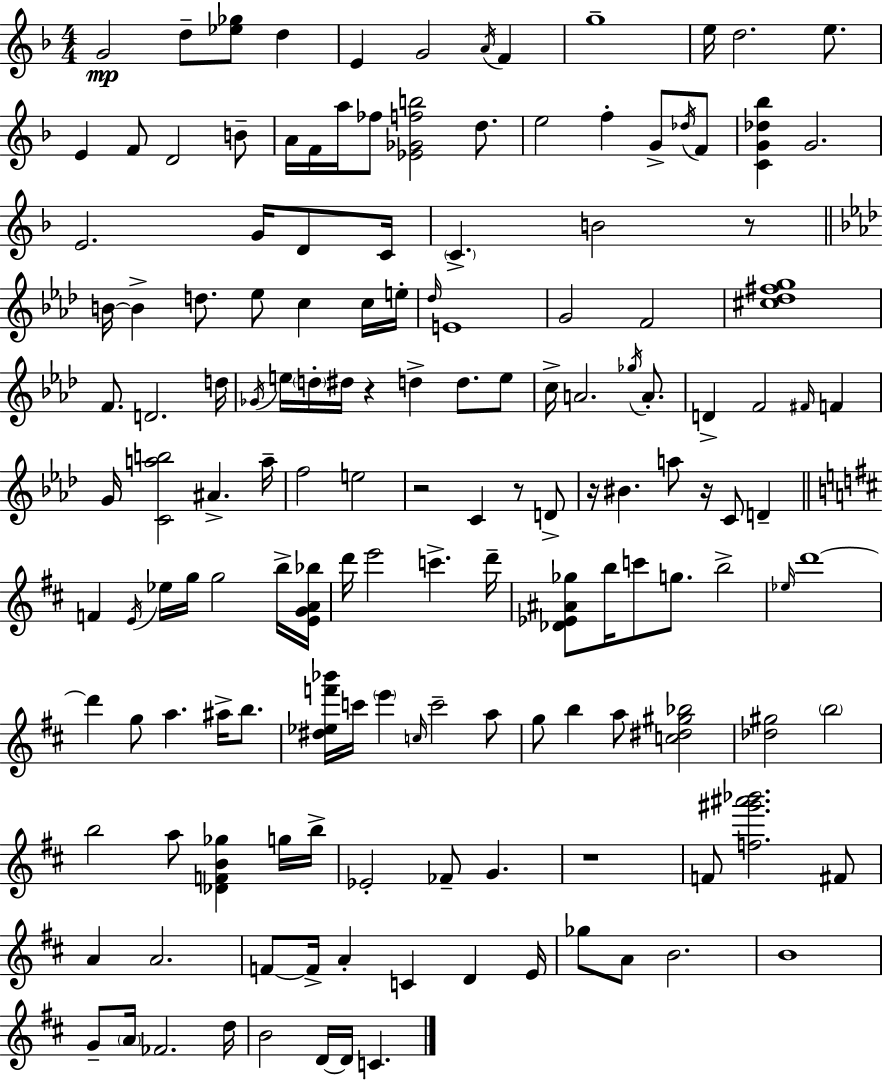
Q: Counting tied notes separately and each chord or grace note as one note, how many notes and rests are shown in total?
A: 150